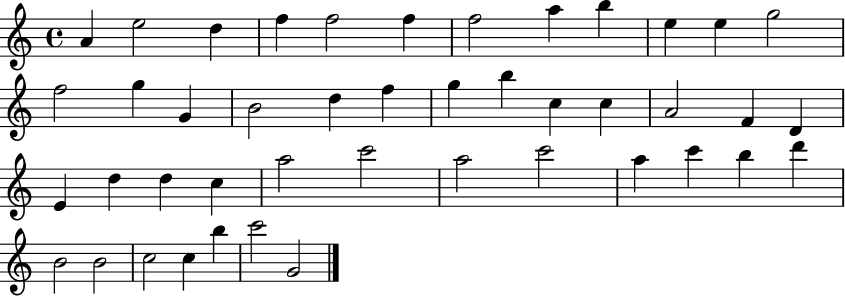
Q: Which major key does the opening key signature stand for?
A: C major